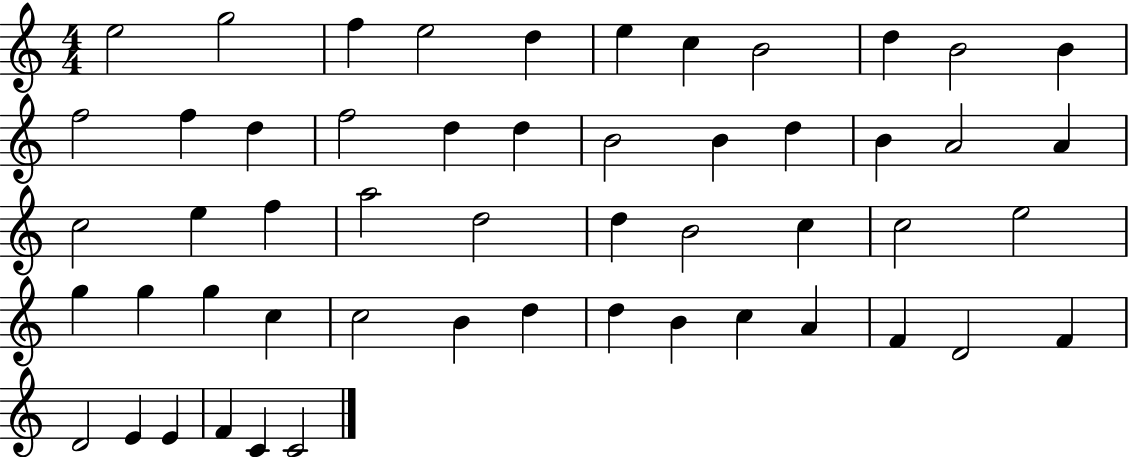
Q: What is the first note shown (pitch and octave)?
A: E5